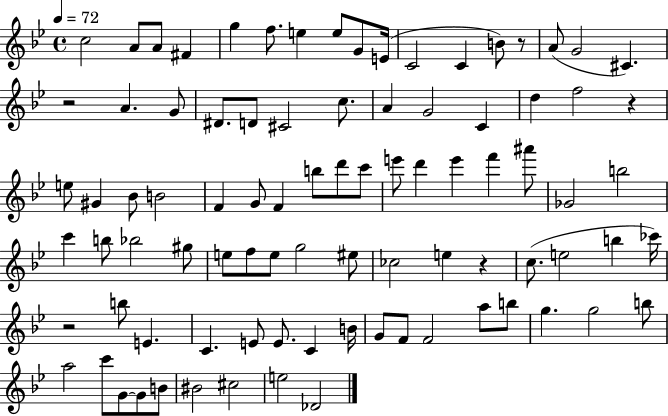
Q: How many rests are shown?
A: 5